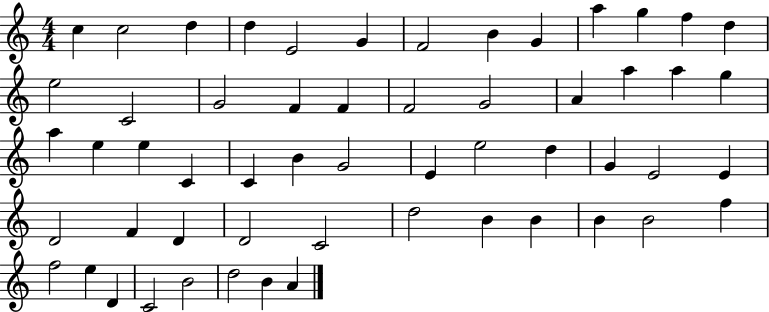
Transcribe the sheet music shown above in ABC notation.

X:1
T:
M:4/4
L:1/8
K:C
c2 c4 d2 | d2 E4 G2 | F4 B2 G2 | a2 g2 f2 d2 |
e4 C4 | G4 F2 F2 | F4 G4 | A2 a2 a2 g2 |
a2 e2 e2 C2 | C2 B2 G4 | E2 e4 d2 | G2 E4 E2 |
D4 F2 D2 | D4 C4 | d4 B2 B2 | B2 B4 f2 |
f4 e2 D2 | C4 B4 | d4 B2 A2 |]